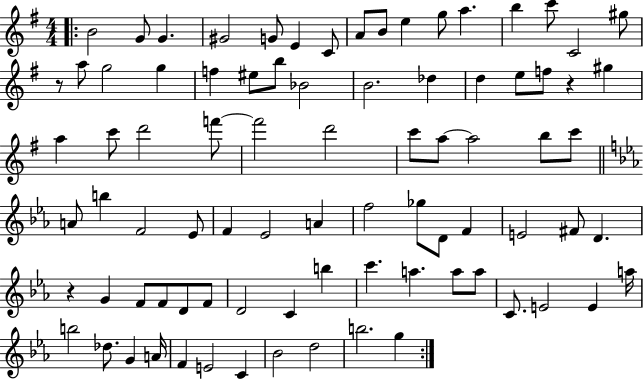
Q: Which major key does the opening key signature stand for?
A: G major